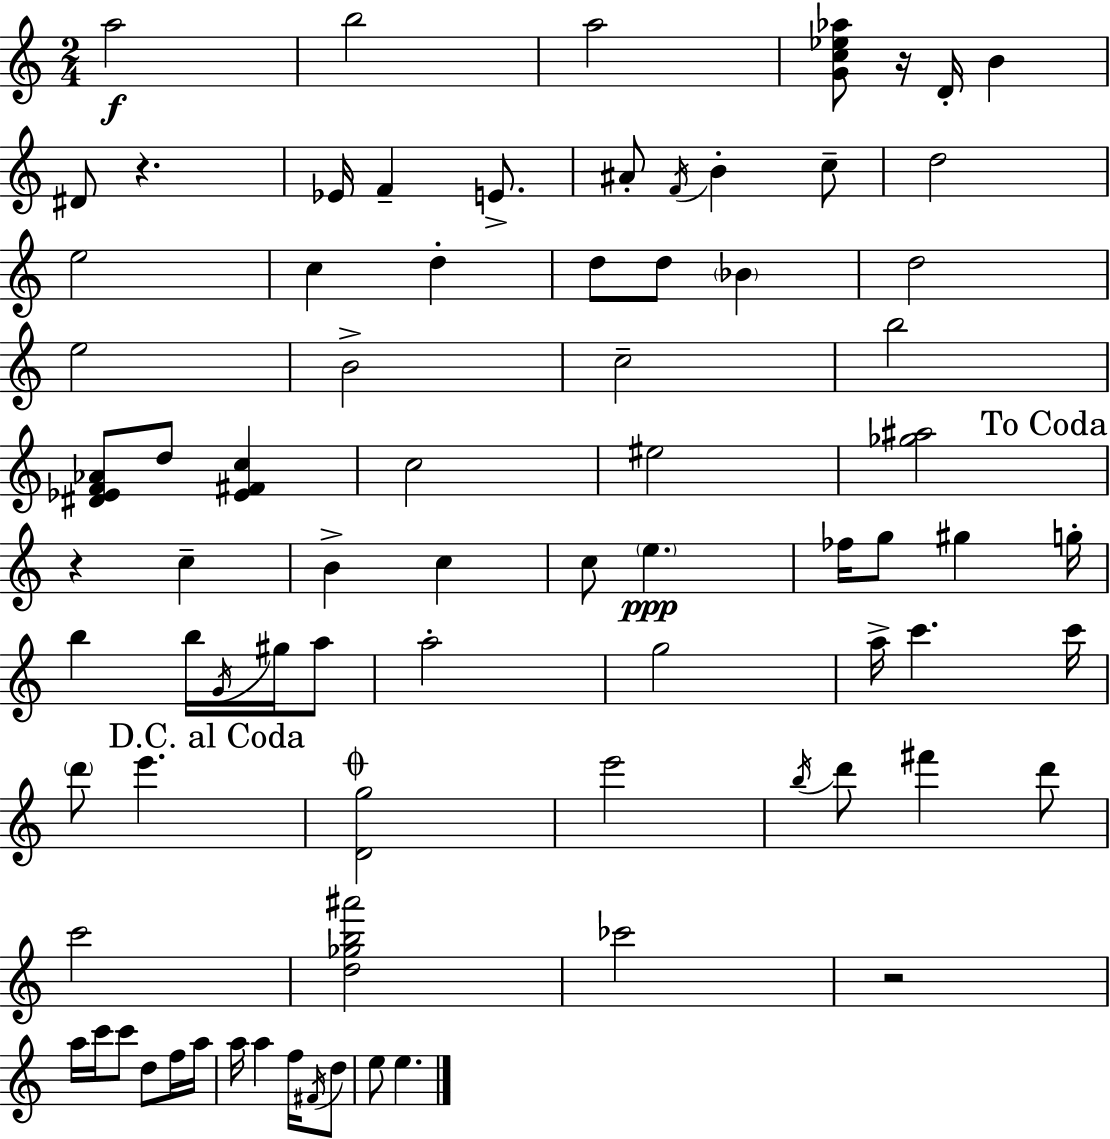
X:1
T:
M:2/4
L:1/8
K:Am
!f!a4 | b4 | a4 | [Gc_e_a] z/2 .D/2 B2 |
^D z3 | _E/2 !tenuto!F2 !accent!=E3/2 | .^A {/F/2} .B2 !tenuto!c | d4 |
e4 | c2 .d2 | d d _B2 | d4 |
e4 | !accent!B4 | !tenuto!c4 | b4 |
[^D_EF_A] =d [_E^Fc]2 | c4 | ^e4 | [_g^a]4 "^To Coda"|
z2 !tenuto!c2 | !accent!B2 c2 | c !ppp!e3 | _f/2 g ^g2 .=g/2 |
b2 b/2 {/G/2} ^g/2 a | .a4 | g4 | !accent!a/2 c'3 c'/2 |
d' e'3 "^D.C. al Coda"| !coda![Dg]4 | e'4 | {/b/2} d' ^f'2 d' |
c'4 | [d_gb^a']4 | _c'4 | z4 |
a/2 c'/2 c' d f/2 a/2 | a/2 a2 f/2 {/^F/2} d | e e3 |]